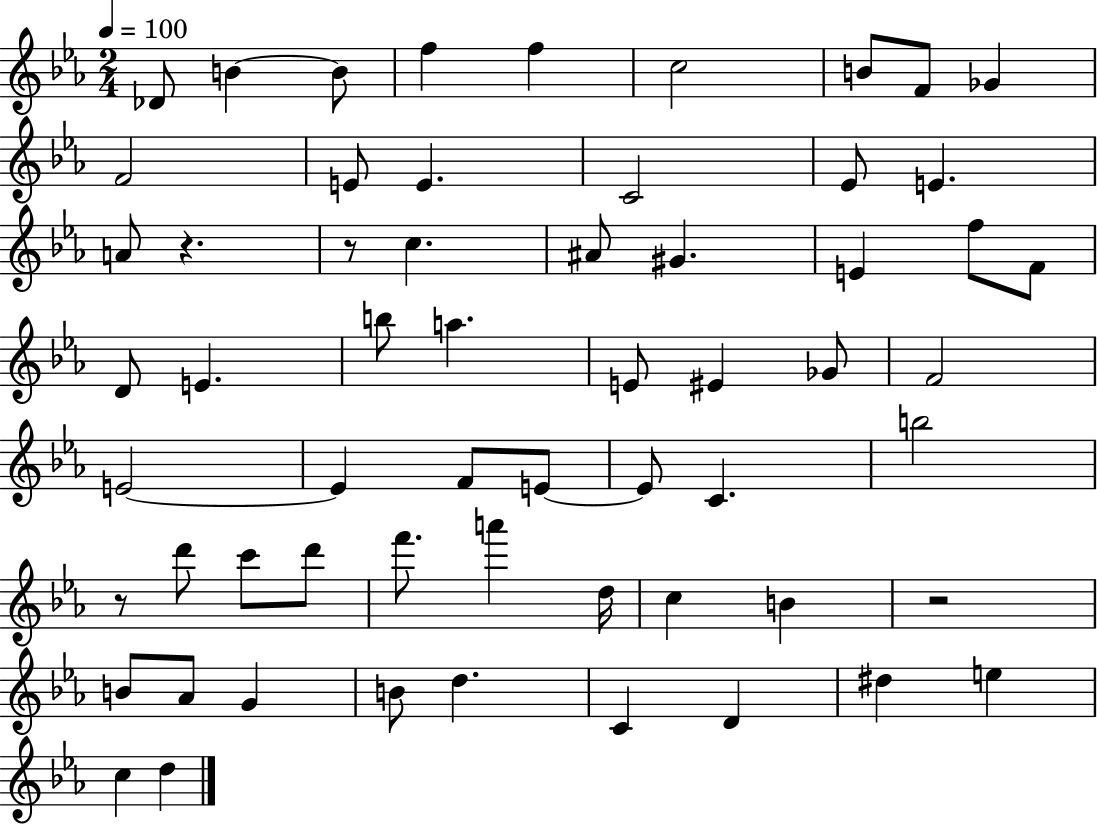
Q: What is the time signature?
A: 2/4